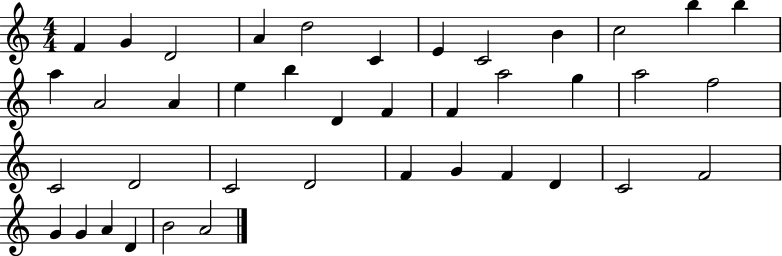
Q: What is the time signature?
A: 4/4